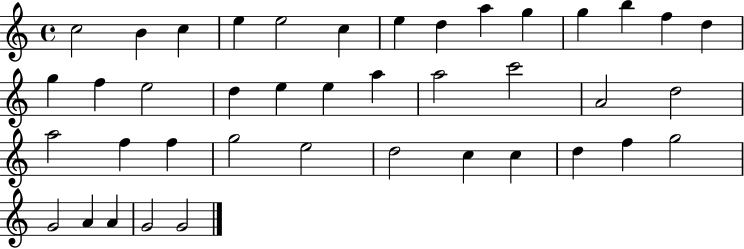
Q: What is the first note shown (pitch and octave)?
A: C5